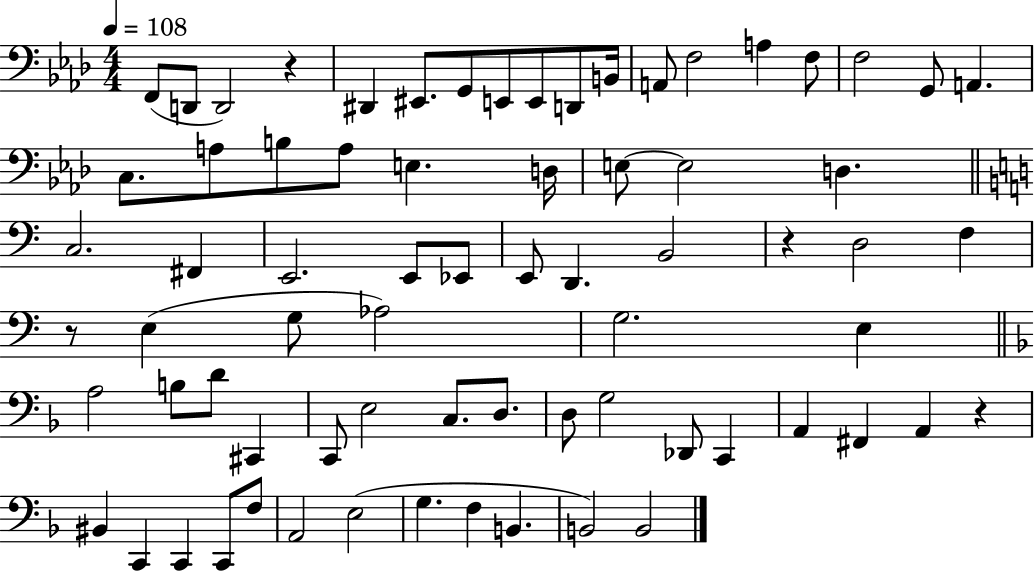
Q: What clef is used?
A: bass